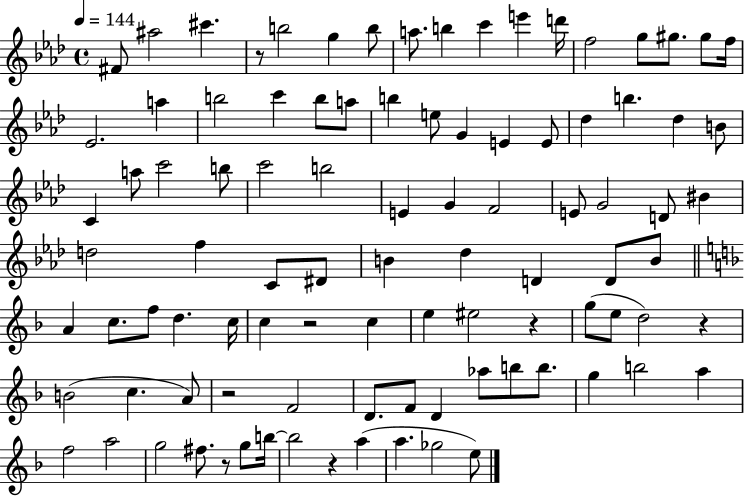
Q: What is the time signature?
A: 4/4